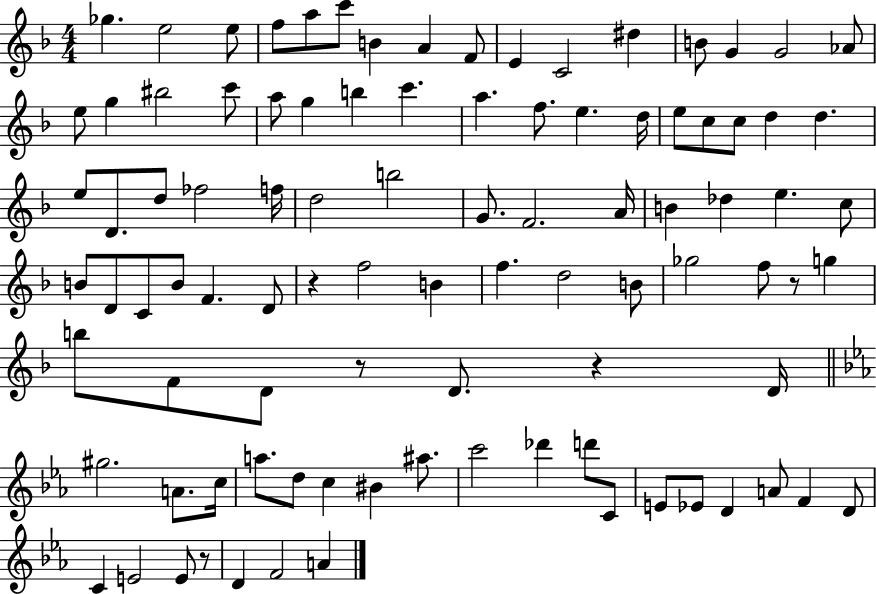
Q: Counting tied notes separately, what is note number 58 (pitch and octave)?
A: B4